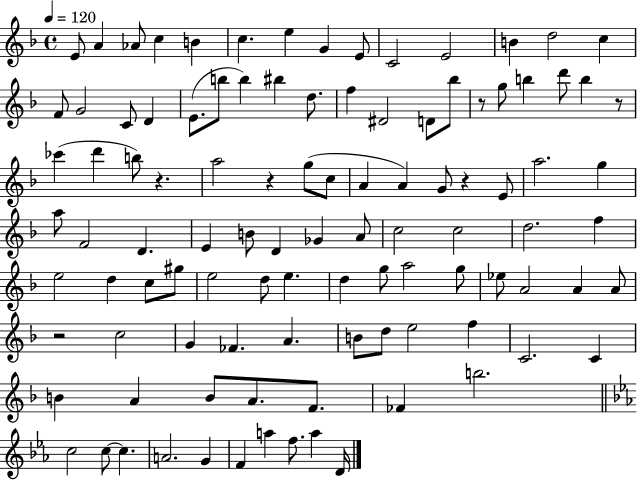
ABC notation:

X:1
T:
M:C
L:1/8
Q:1/4=120
K:F
E A2 _A c2 =B2 | c3 e2 G2 E | C4 E4 | =B2 d4 c2 |
F G4 C D2 | (E3/2 =b =b2) ^b2 d3/2 | f2 ^D4 =D b | z g =b2 d' =b2 z |
(_c'2 d'2 =b) z3 | a4 z2 (g c | A2 A2) G z2 E | a6 g2 |
a F4 D3 | E2 =B D2 _G2 A | c4 c4 | d6 f2 |
e4 d2 c ^g | e4 d e3 | d2 g a4 g | _e A4 A2 A |
z4 c4 | G2 _F3 A3 | =B d e4 f2 | C6 C2 |
=B2 A2 =B A3/2 F3/2 | _F2 =b6 ||
K:Cm
c4 c- c3 | =A6 G2 | F2 =a2 f3/2 =a2 D/2 |]